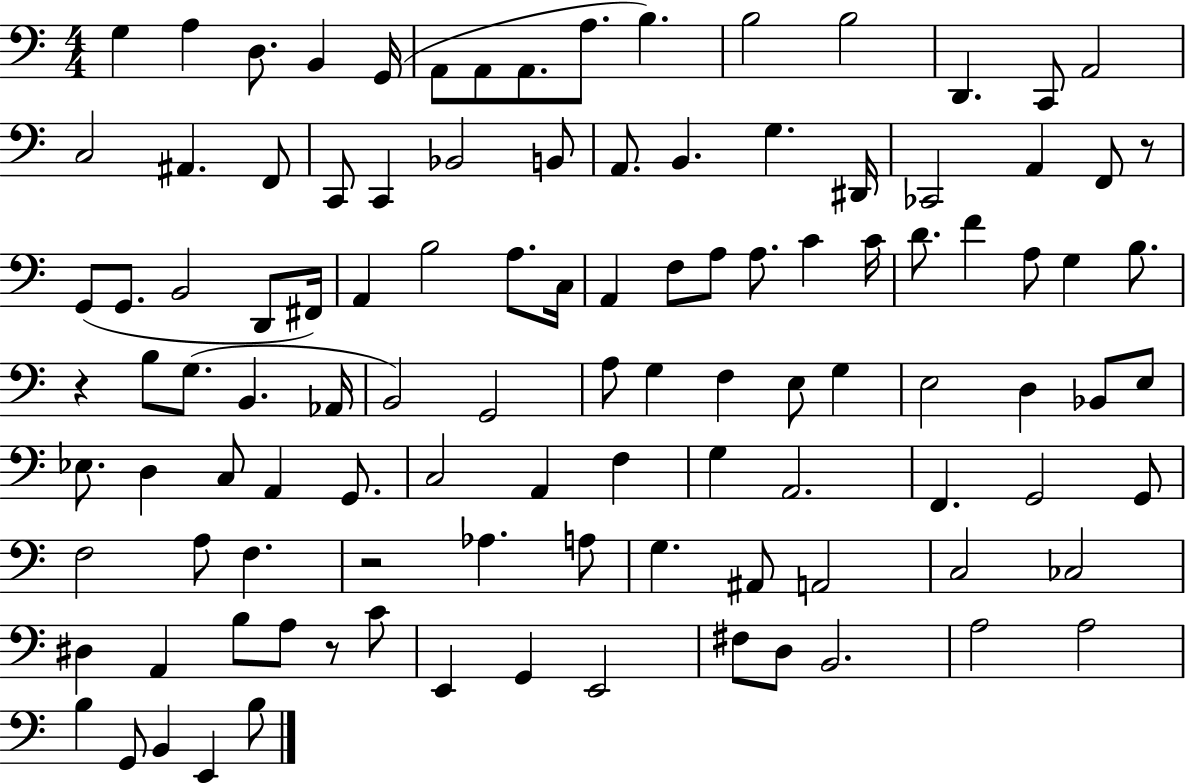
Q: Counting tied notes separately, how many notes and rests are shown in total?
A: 109